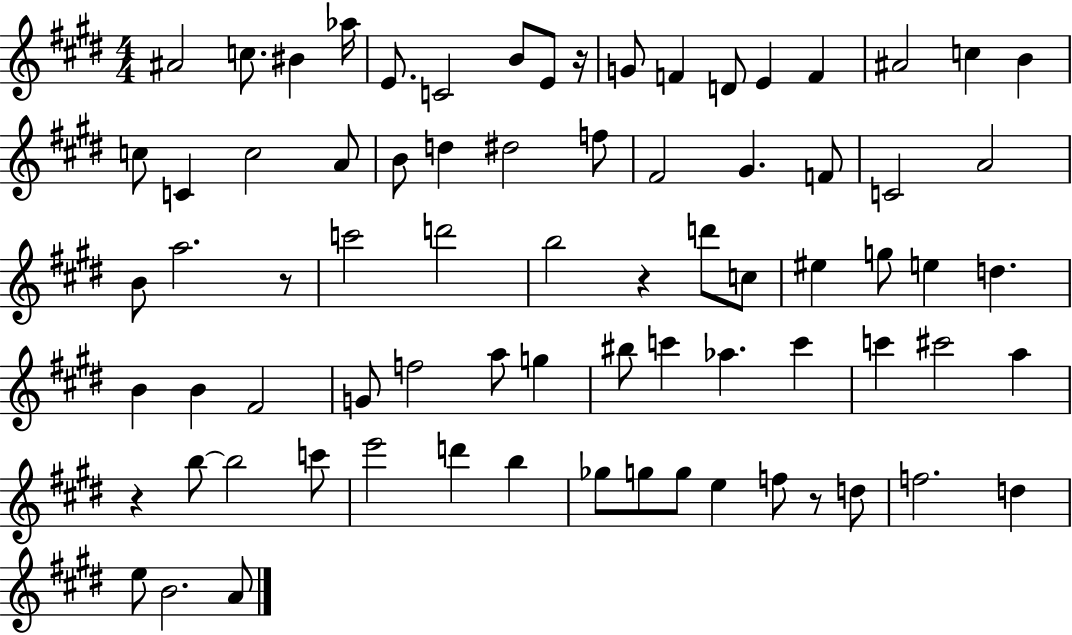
X:1
T:
M:4/4
L:1/8
K:E
^A4 =c3/2 ^B2 _a/2 | E3/2 =C4 B E z/2 | =G =F2 =D E2 =F2 | ^A4 =c2 B2 |
=c =C2 =c4 A | B =d2 ^d4 =f | F4 G3 =F | =C4 A4 |
B a6 z | =c'4 =d'4 | b4 z2 =d' =c | ^e2 =g =e2 =d3 |
B2 B2 F4 | =G =f4 a =g2 | ^b =c'2 _a3 =c'2 | =c'2 ^c'4 a2 |
z2 b- b4 =c' | e'4 =d'2 b2 | _g =g =g e2 =f z =d | =f6 =d2 |
e B6 A |]